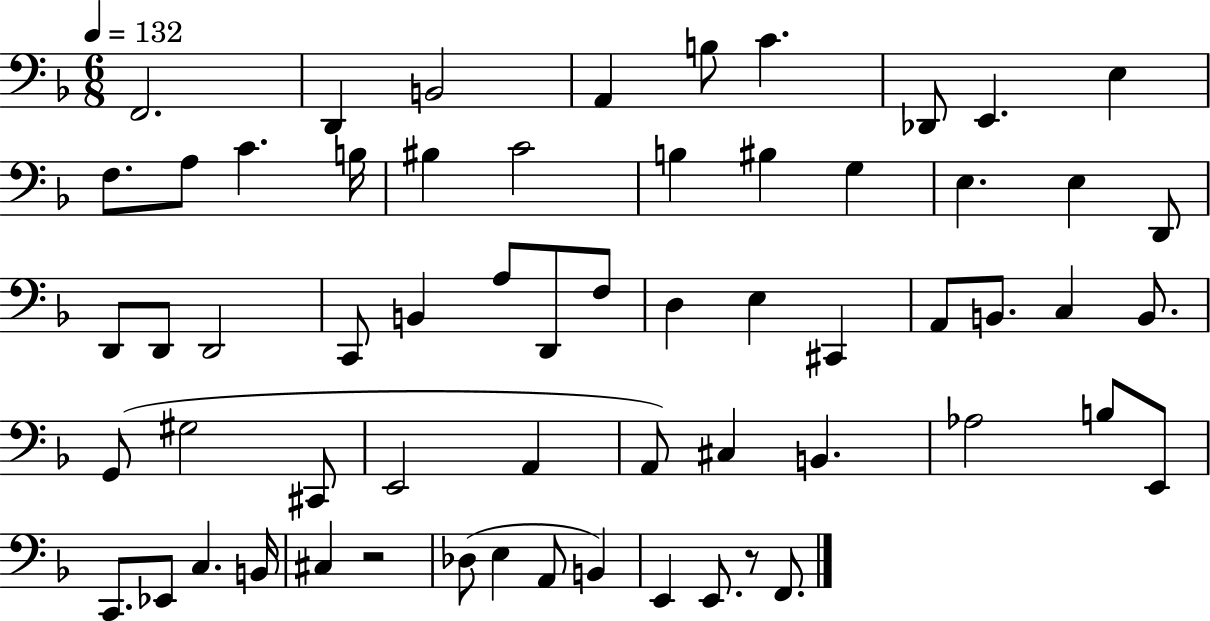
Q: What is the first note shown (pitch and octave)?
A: F2